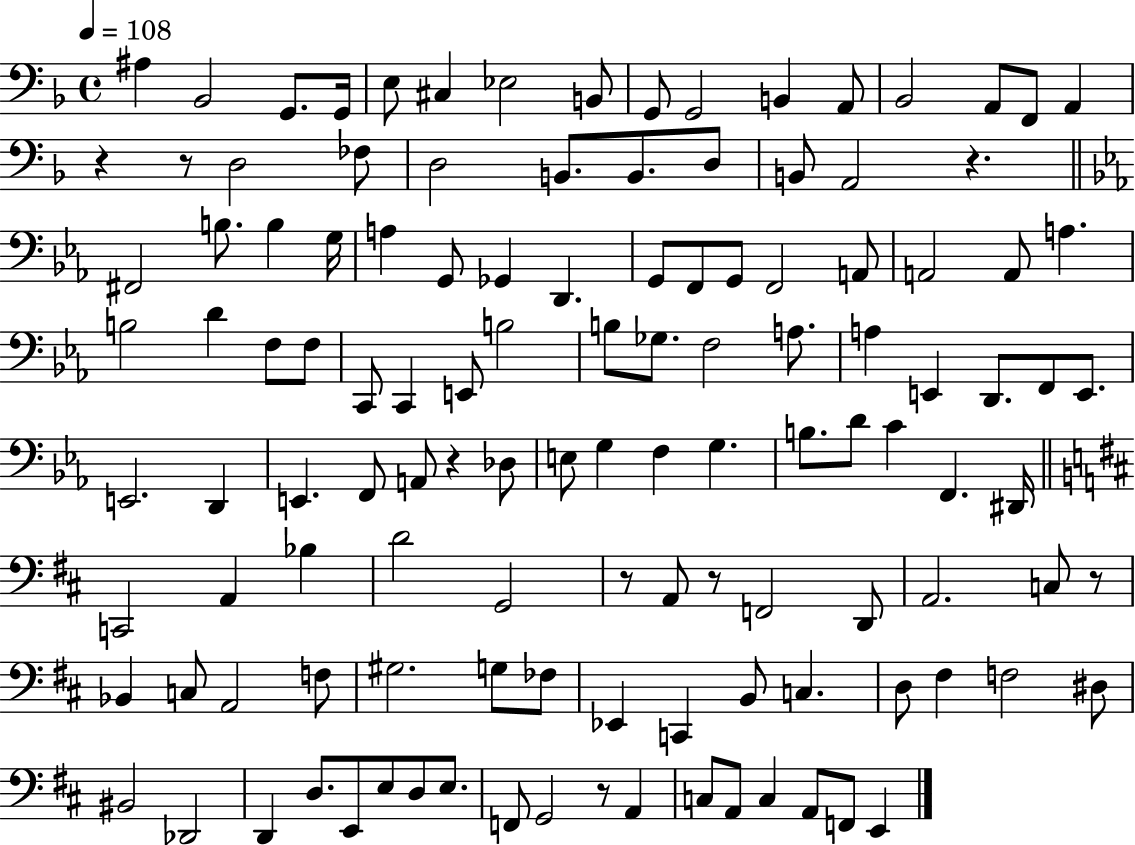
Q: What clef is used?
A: bass